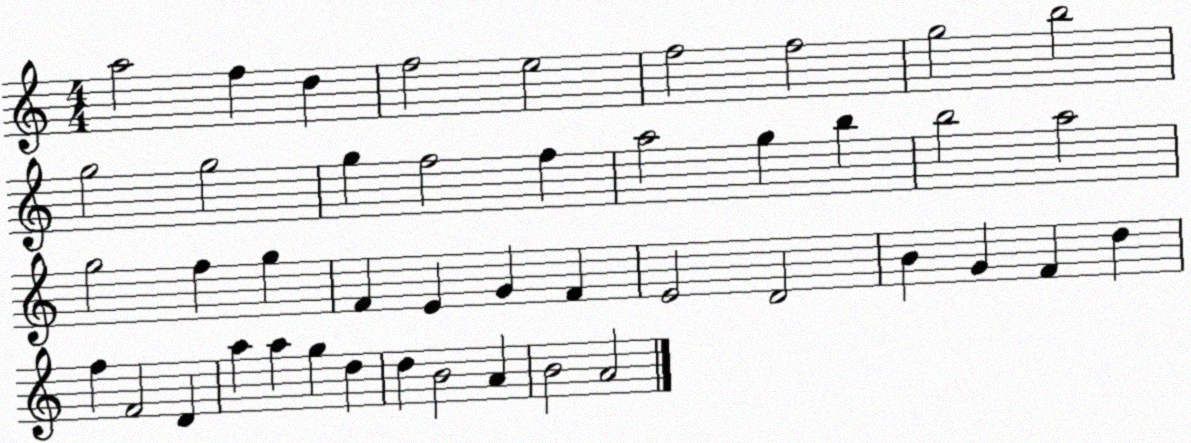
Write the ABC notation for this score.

X:1
T:
M:4/4
L:1/8
K:C
a4 f2 d2 | f4 e4 | f4 f4 | g4 b4 |
g4 g4 | g2 f4 f2 | a4 g2 b2 | b4 a4 |
g4 f2 g2 | F2 E2 G2 F2 | E4 D4 | B2 G2 F2 d2 |
f2 F4 D2 | a2 a2 g2 d2 | d2 B4 A2 | B4 A4 |]